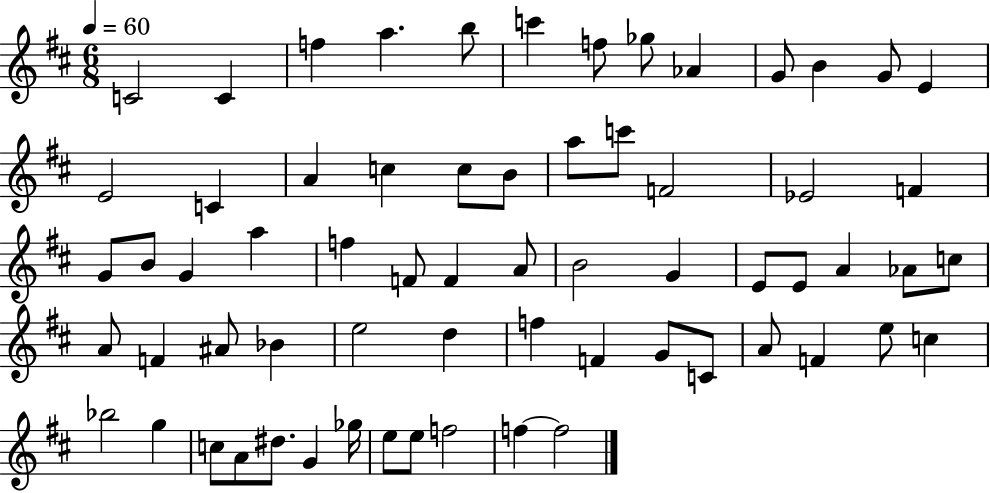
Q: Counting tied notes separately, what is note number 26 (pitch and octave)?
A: B4